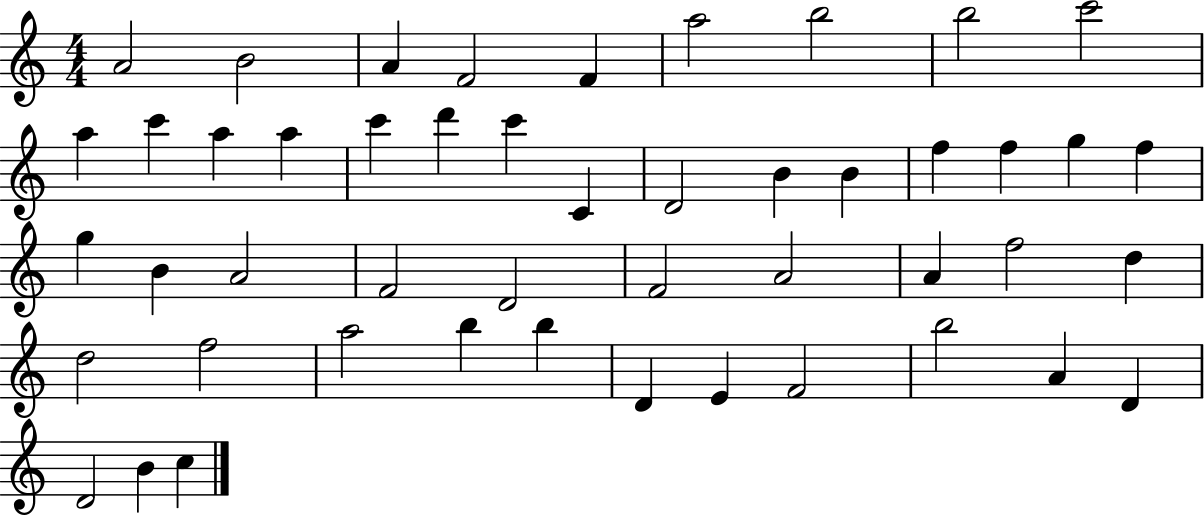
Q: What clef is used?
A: treble